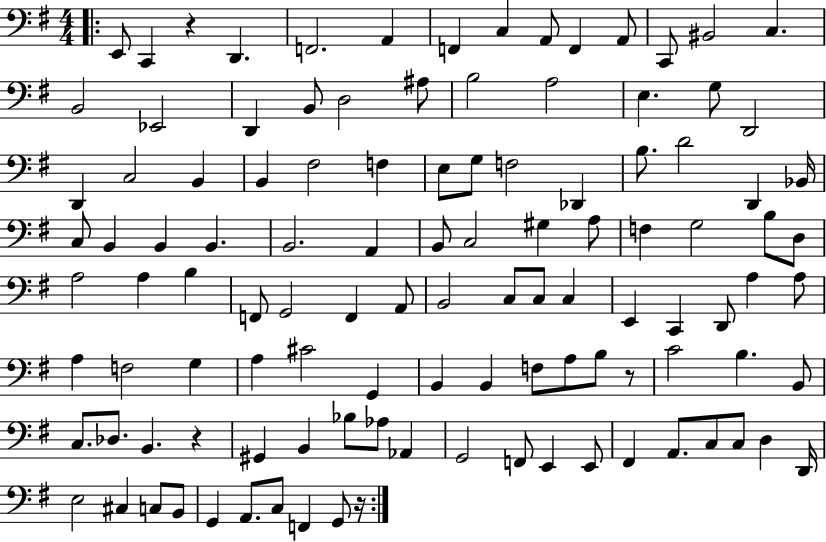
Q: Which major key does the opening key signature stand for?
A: G major